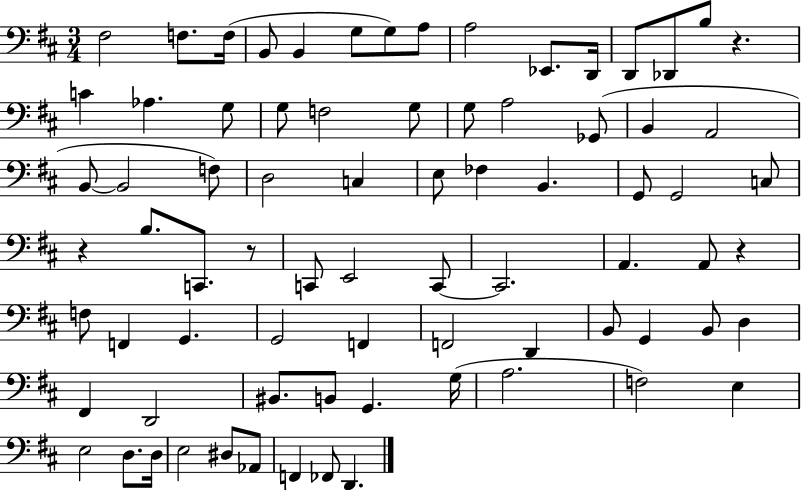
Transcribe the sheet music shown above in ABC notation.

X:1
T:
M:3/4
L:1/8
K:D clef=bass
F,4 =F,3/2 (=F,/2 | B,, B,,2 G, G,) A, | A,4 _E,,3/2 D,,/2 | D,, _D,, B, z3 |
=C2 _A,3 G, | G, =F,4 G, | G, A,4 (_G,, | B,,2 A,,4 |
B,,- B,,4 =F,) | D,4 =C,2 | E, _F,2 B,,3 | G,, G,,4 =C, |
z2 B,3/2 =C,,3/2 z | =C,, E,,4 =C,,- | =C,,6 | A,,3 A,, z2 |
=F, =F,,2 G,,3 | G,,4 =F,,2 | =F,,4 D,,2 | B,, G,,2 B,, D,2 |
F,,2 D,,4 | ^B,,3/2 =B,, G,,3 (G,/2 | A,6 | =F,4) E,2 |
E,4 D,3/2 D,/2 | E,4 ^D, _A,, | =F,,2 _F,, D,,3 |]